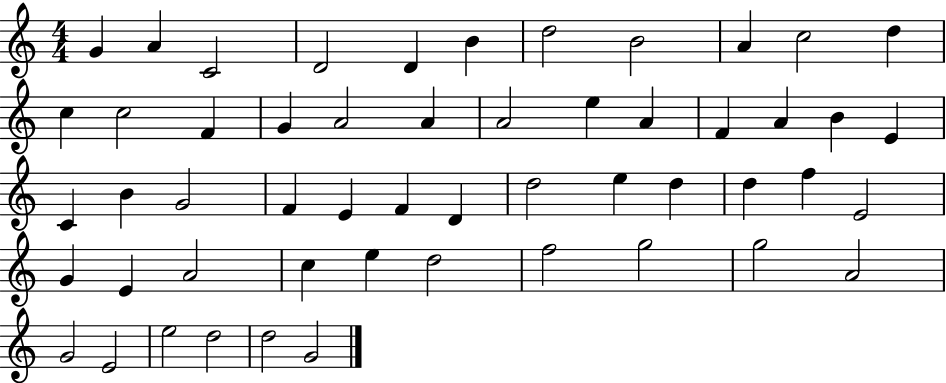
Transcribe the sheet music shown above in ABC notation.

X:1
T:
M:4/4
L:1/8
K:C
G2 A2 C4 | D4 D2 B2 | d4 B4 | A2 c4 d2 |
c2 c4 F2 | G2 A4 A2 | A4 e2 A2 | F2 A2 B2 E2 |
C2 B2 G4 | F2 E2 F2 D2 | d4 e2 d2 | d2 f2 E4 |
G2 E2 A4 | c2 e2 d4 | f4 g4 | g4 A4 |
G4 E4 | e4 d4 | d4 G4 |]